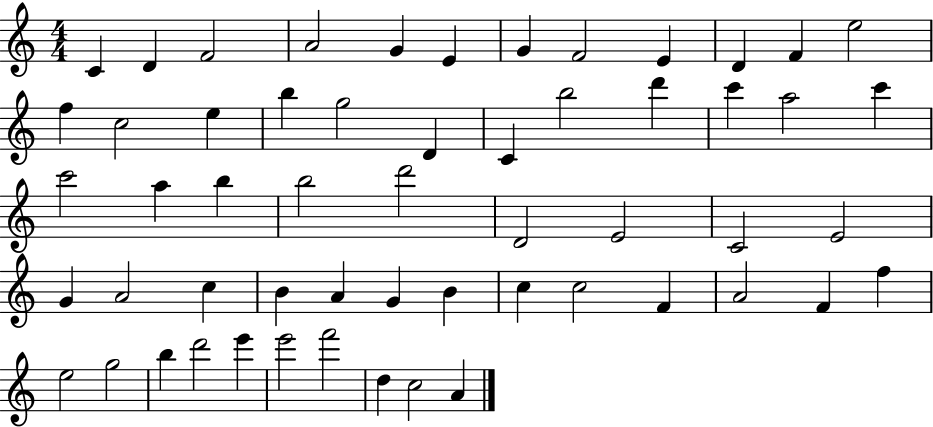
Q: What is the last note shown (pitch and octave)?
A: A4